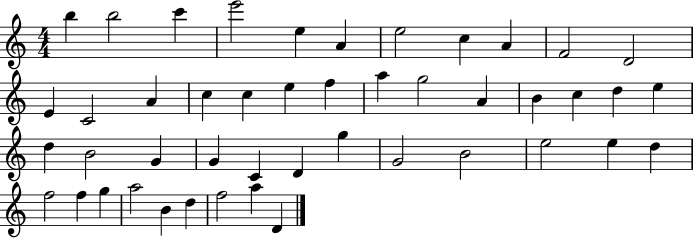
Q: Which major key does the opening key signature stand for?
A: C major